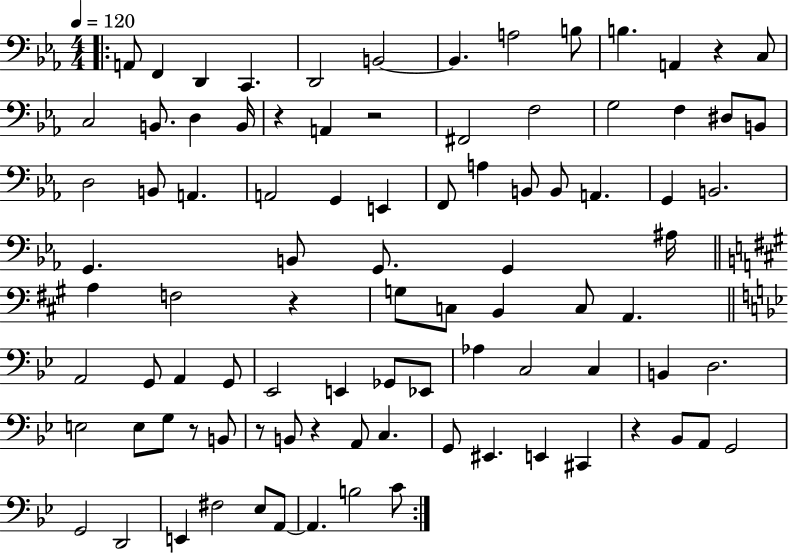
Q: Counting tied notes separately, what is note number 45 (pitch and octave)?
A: C3